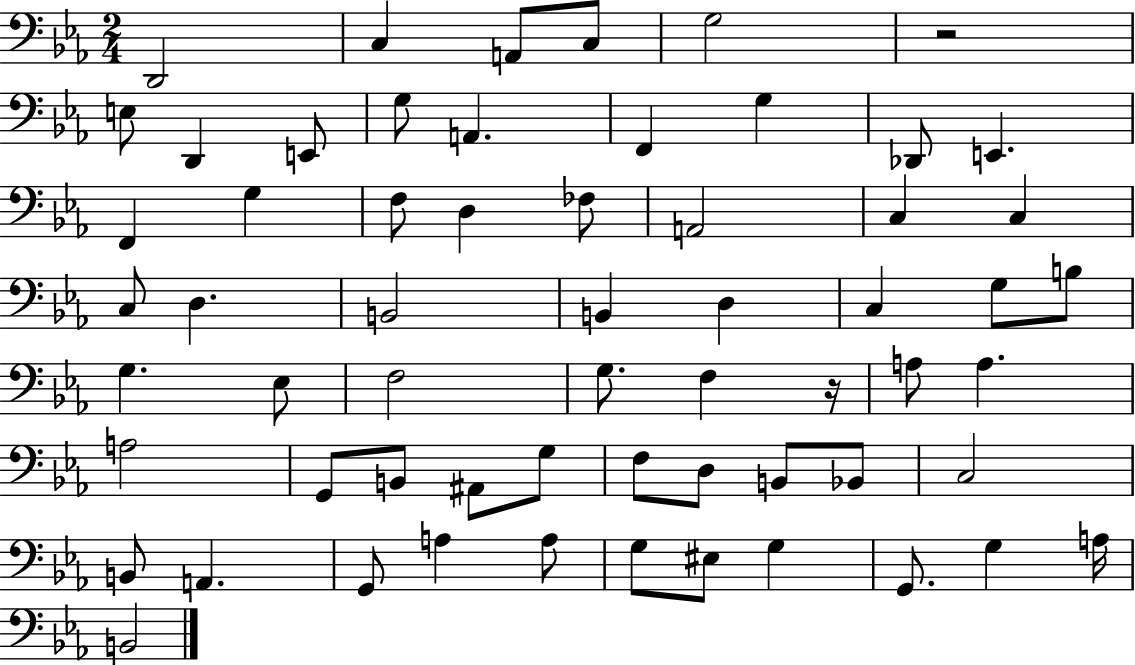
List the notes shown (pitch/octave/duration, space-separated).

D2/h C3/q A2/e C3/e G3/h R/h E3/e D2/q E2/e G3/e A2/q. F2/q G3/q Db2/e E2/q. F2/q G3/q F3/e D3/q Fb3/e A2/h C3/q C3/q C3/e D3/q. B2/h B2/q D3/q C3/q G3/e B3/e G3/q. Eb3/e F3/h G3/e. F3/q R/s A3/e A3/q. A3/h G2/e B2/e A#2/e G3/e F3/e D3/e B2/e Bb2/e C3/h B2/e A2/q. G2/e A3/q A3/e G3/e E#3/e G3/q G2/e. G3/q A3/s B2/h